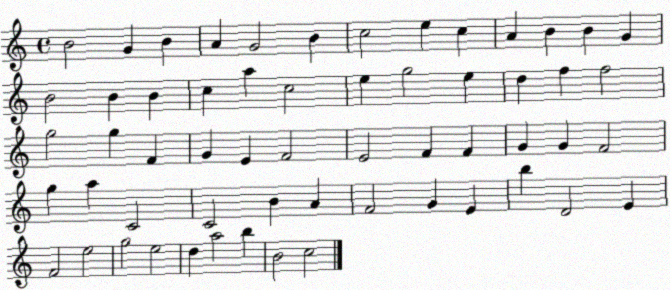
X:1
T:
M:C
L:1/8
K:C
B4 G2 B2 | A2 G4 B2 | c4 e2 c2 | A2 B2 B2 G2 |
B4 B2 B2 | c2 a2 c4 | e2 g4 e2 | d2 f2 f4 |
g4 g2 F2 | G2 E2 F4 | E4 F2 F2 | G2 G2 F4 |
g2 a2 C4 | C4 B2 A2 | F4 G2 E2 | b2 D4 E2 |
F4 e4 | g4 e4 | d2 a4 b2 | B4 c4 |]